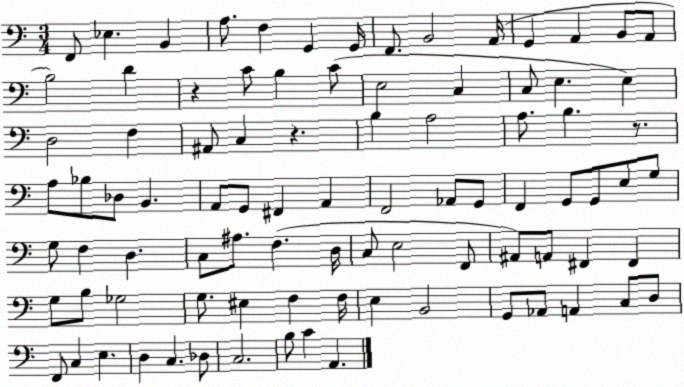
X:1
T:
M:3/4
L:1/8
K:C clef=bass
F,, _E,3 B,,2 | A,3/2 F,2 G,,2 G,,/2 | F,,3/2 B,,4 (A,,/2 | G,,2 A,,2 B,, A,, |
B,4) D2 | z2 C B,2 (C | E,4 C,2 | C, E,3 E,2) |
D,4 F,2 | ^A,, C,2 z3 | B,2 A,4 | A,3/2 B,3 z3/2 |
A, _B, _D, =B,,3 | A,, G,, ^F,,2 A,,2 | F,,4 _A,, G,, | F,,2 G,, G,, E, G, |
G, F,2 D,3 | C, ^A,3/2 (F,3 D,/2 | C, E,4 F,, | ^A,,) =A,, ^F,,2 ^F,,2 |
G, B, _G,4 | G,3/2 ^E,2 F,2 F,/2 | E,2 B,,4 | G,, _A,, =A,,2 C, D, |
F,, C,2 E,3 | D,2 C,3 _D, | C,6 | B, C2 A,,3 |]